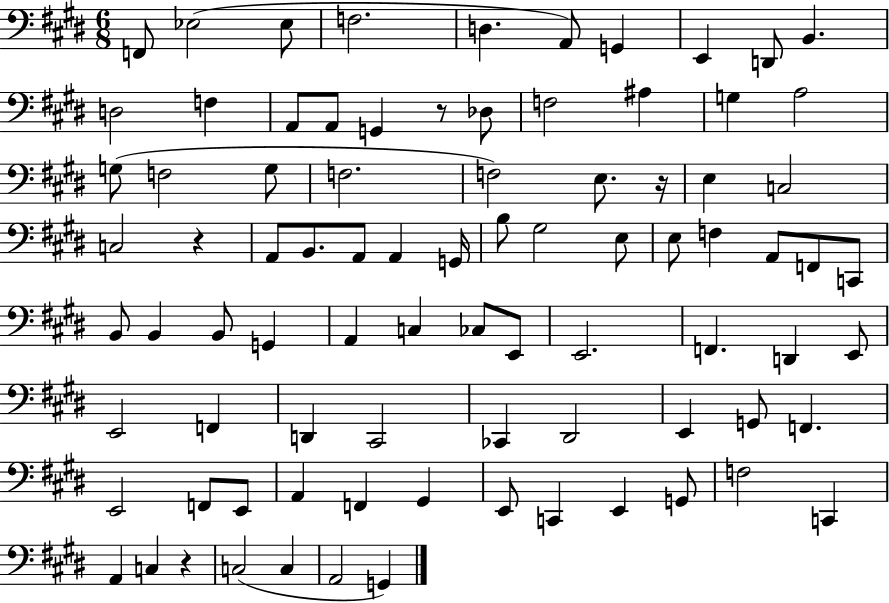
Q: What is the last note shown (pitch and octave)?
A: G2